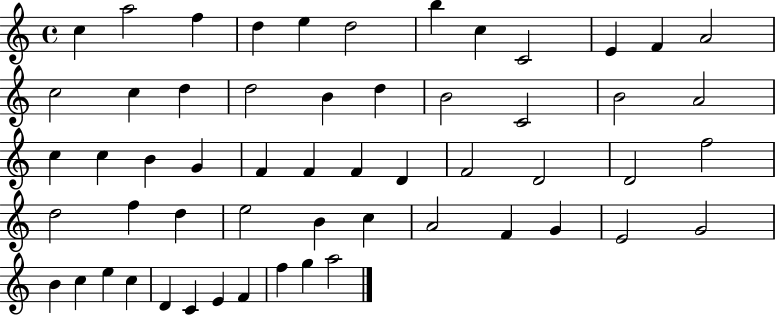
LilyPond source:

{
  \clef treble
  \time 4/4
  \defaultTimeSignature
  \key c \major
  c''4 a''2 f''4 | d''4 e''4 d''2 | b''4 c''4 c'2 | e'4 f'4 a'2 | \break c''2 c''4 d''4 | d''2 b'4 d''4 | b'2 c'2 | b'2 a'2 | \break c''4 c''4 b'4 g'4 | f'4 f'4 f'4 d'4 | f'2 d'2 | d'2 f''2 | \break d''2 f''4 d''4 | e''2 b'4 c''4 | a'2 f'4 g'4 | e'2 g'2 | \break b'4 c''4 e''4 c''4 | d'4 c'4 e'4 f'4 | f''4 g''4 a''2 | \bar "|."
}